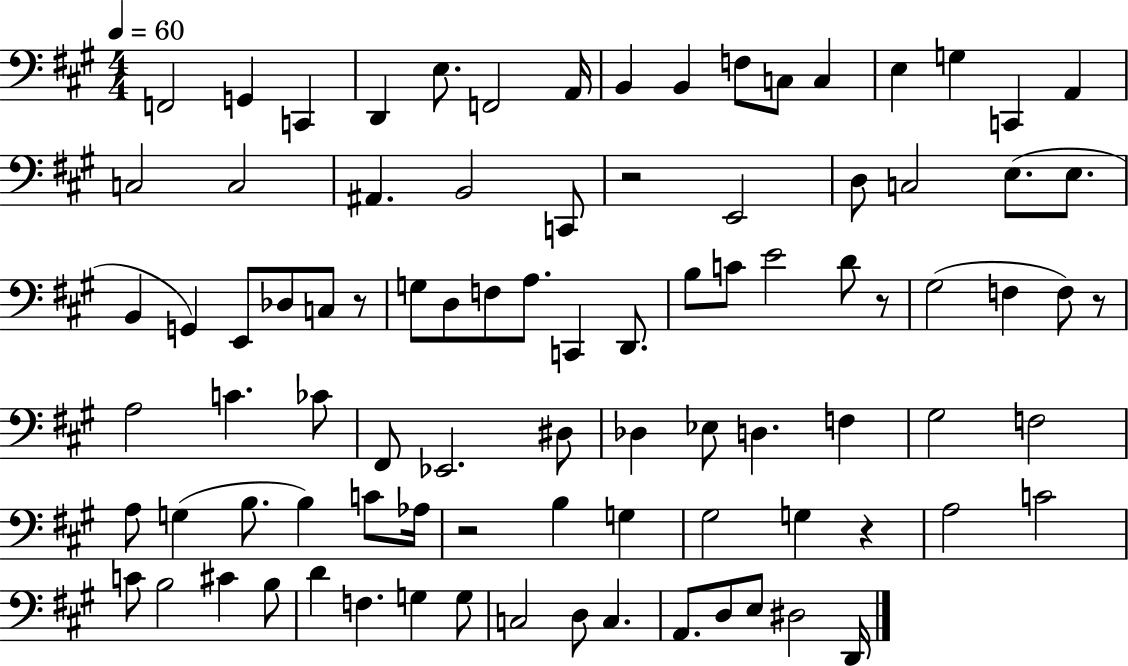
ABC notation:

X:1
T:
M:4/4
L:1/8
Q:1/4=60
K:A clef=bass
=F,,4 =G,,2 =C,,2 | D,,2 E,3/2 =F,,4 A,,/2 | B,,2 B,,2 =F, =C, =C,2 | E,2 =G,2 =C,,2 A,,2 |
=C,4 =C,4 | ^A,,3 B,,4 =C,, | z4 E,,4 | D, =C,4 (E,3/2 E,3/2 |
B,,2 =G,,2) E,, _D, =C, z | =G, D, =F, A,3/2 =C,,2 D,,3/2 | B, =C E4 D z | (G,4 =F,2 =F,) z |
A,4 =C3 _C | F,, _E,,6 ^D, | _D,2 _E, =D,3 =F,2 | G,4 =F,4 |
A, (=G,2 B,3/2 B,2) =C _A,/2 | z4 B,2 =G,2 | G,4 =G,2 z2 | A,4 =C4 |
=C B,4 ^C2 B, | D2 =F,3 =G,2 =G, | =C,4 D, =C,3 | A,,3/2 D, E, ^D,4 =D,,/2 |]